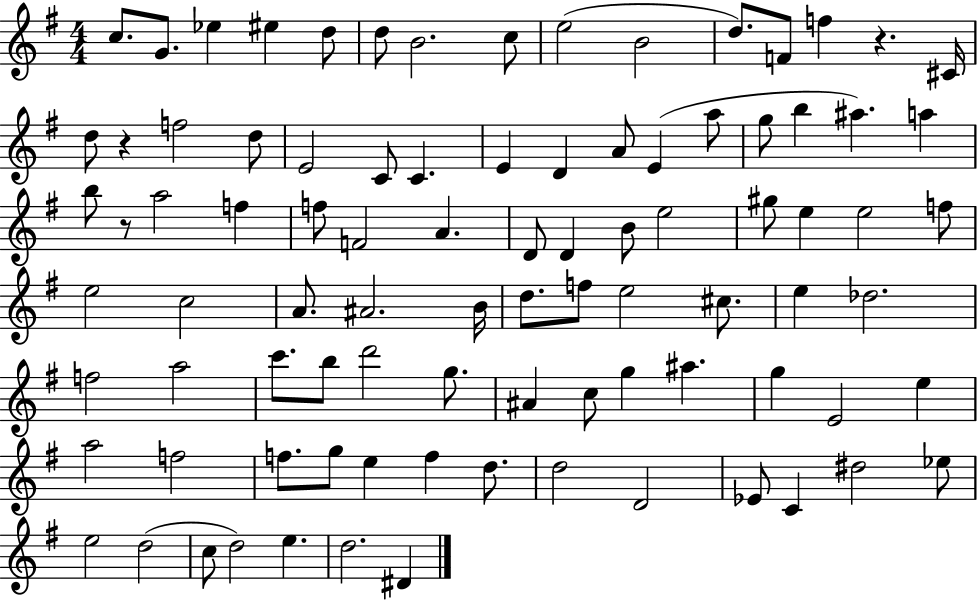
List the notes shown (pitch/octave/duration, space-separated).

C5/e. G4/e. Eb5/q E#5/q D5/e D5/e B4/h. C5/e E5/h B4/h D5/e. F4/e F5/q R/q. C#4/s D5/e R/q F5/h D5/e E4/h C4/e C4/q. E4/q D4/q A4/e E4/q A5/e G5/e B5/q A#5/q. A5/q B5/e R/e A5/h F5/q F5/e F4/h A4/q. D4/e D4/q B4/e E5/h G#5/e E5/q E5/h F5/e E5/h C5/h A4/e. A#4/h. B4/s D5/e. F5/e E5/h C#5/e. E5/q Db5/h. F5/h A5/h C6/e. B5/e D6/h G5/e. A#4/q C5/e G5/q A#5/q. G5/q E4/h E5/q A5/h F5/h F5/e. G5/e E5/q F5/q D5/e. D5/h D4/h Eb4/e C4/q D#5/h Eb5/e E5/h D5/h C5/e D5/h E5/q. D5/h. D#4/q